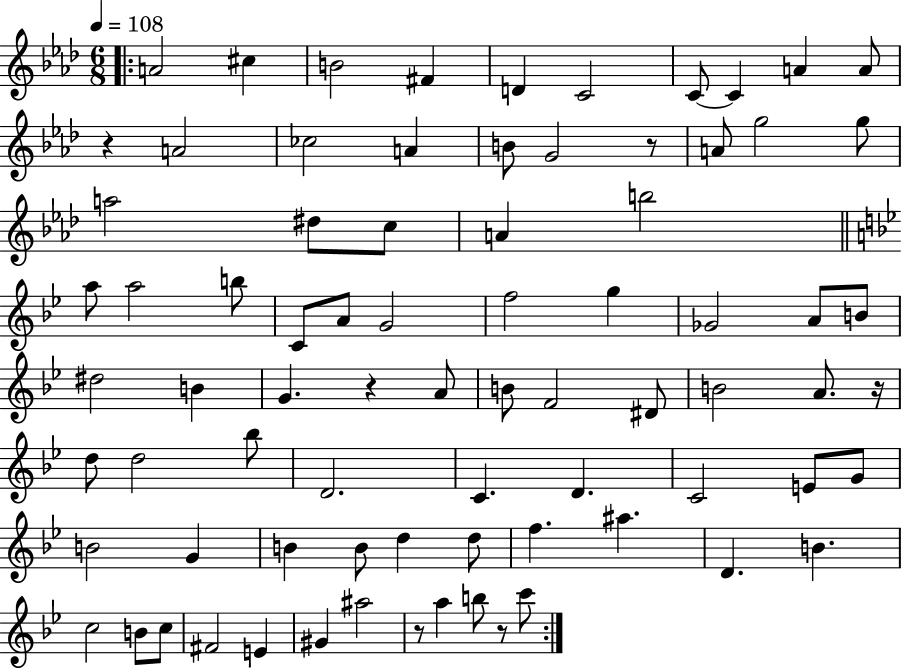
A4/h C#5/q B4/h F#4/q D4/q C4/h C4/e C4/q A4/q A4/e R/q A4/h Cb5/h A4/q B4/e G4/h R/e A4/e G5/h G5/e A5/h D#5/e C5/e A4/q B5/h A5/e A5/h B5/e C4/e A4/e G4/h F5/h G5/q Gb4/h A4/e B4/e D#5/h B4/q G4/q. R/q A4/e B4/e F4/h D#4/e B4/h A4/e. R/s D5/e D5/h Bb5/e D4/h. C4/q. D4/q. C4/h E4/e G4/e B4/h G4/q B4/q B4/e D5/q D5/e F5/q. A#5/q. D4/q. B4/q. C5/h B4/e C5/e F#4/h E4/q G#4/q A#5/h R/e A5/q B5/e R/e C6/e